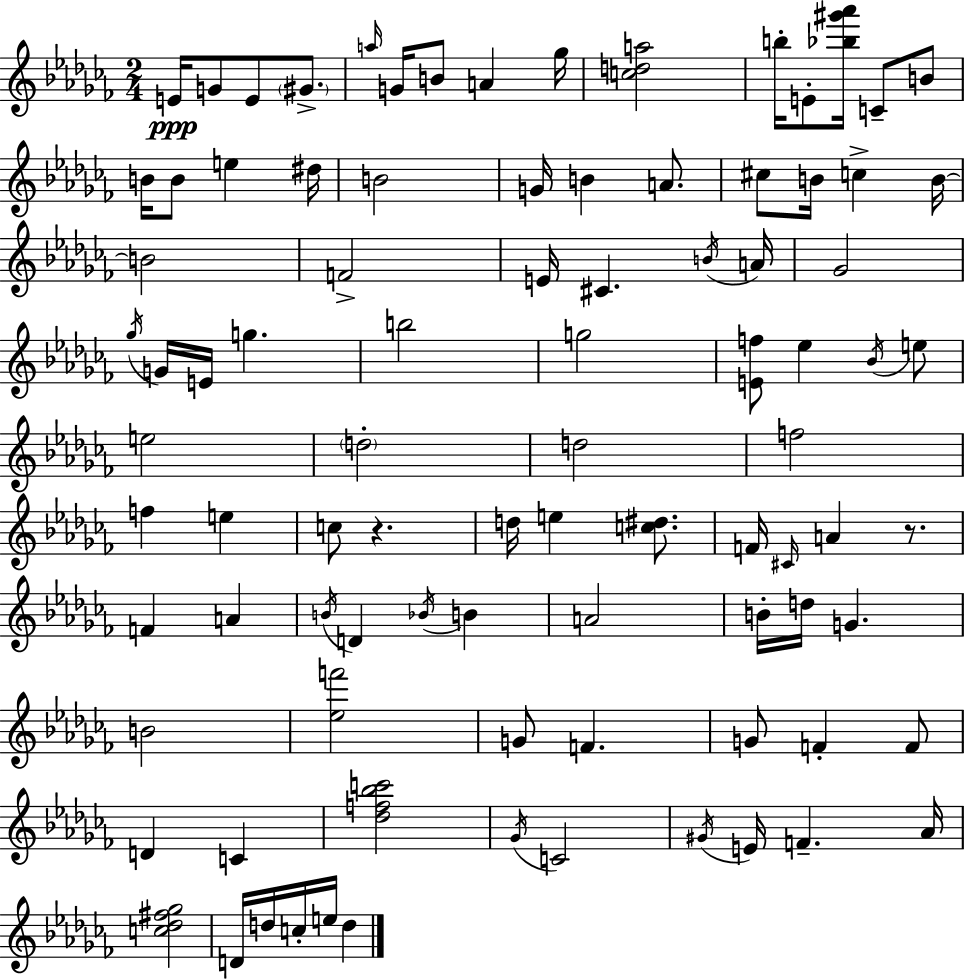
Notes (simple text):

E4/s G4/e E4/e G#4/e. {A5/s} G4/s B4/e A4/q Gb5/s [C5,D5,A5]/h B5/s E4/e [Bb5,G#6,Ab6]/s C4/e B4/e B4/s B4/e E5/q D#5/s B4/h G4/s B4/q A4/e. C#5/e B4/s C5/q B4/s B4/h F4/h E4/s C#4/q. {B4/s} A4/s Gb4/h {Gb5/s} G4/s E4/s G5/q. B5/h G5/h [E4,F5]/e Eb5/q {Bb4/s} E5/e E5/h D5/h D5/h F5/h F5/q E5/q C5/e R/q. D5/s E5/q [C5,D#5]/e. F4/s {C#4/s} A4/q R/e. F4/q A4/q {B4/s} D4/q {Bb4/s} B4/q A4/h B4/s D5/s G4/q. B4/h [Eb5,F6]/h G4/e F4/q. G4/e F4/q F4/e D4/q C4/q [Db5,F5,Bb5,C6]/h {Gb4/s} C4/h {G#4/s} E4/s F4/q. Ab4/s [C5,Db5,F#5,Gb5]/h D4/s D5/s C5/s E5/s D5/q